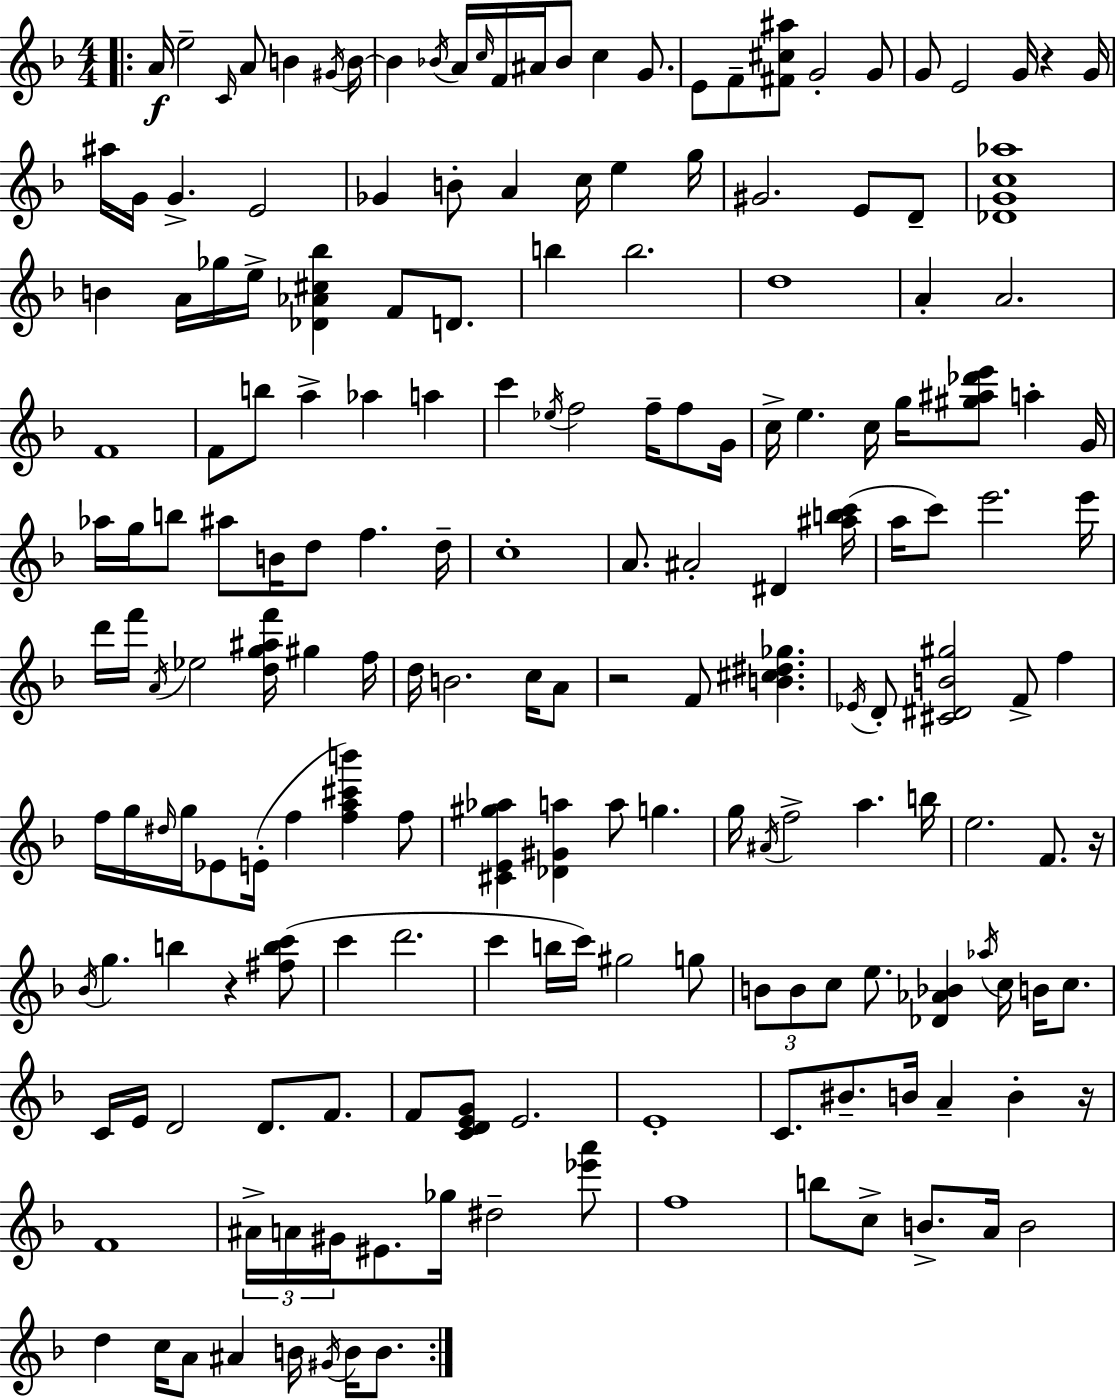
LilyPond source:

{
  \clef treble
  \numericTimeSignature
  \time 4/4
  \key d \minor
  \repeat volta 2 { \bar ".|:" a'16\f e''2-- \grace { c'16 } a'8 b'4 \acciaccatura { gis'16 } b'16~ | b'4 \acciaccatura { bes'16 } a'16 \grace { c''16 } f'16 ais'16 bes'8 c''4 g'8. | e'8 f'8-- <fis' cis'' ais''>8 g'2-. g'8 | g'8 e'2 g'16 r4 g'16 | \break ais''16 g'16 g'4.-> e'2 | ges'4 b'8-. a'4 c''16 e''4 g''16 | gis'2. e'8 d'8-- | <des' g' c'' aes''>1 | \break b'4 a'16 ges''16 e''16-> <des' aes' cis'' bes''>4 f'8 d'8. | b''4 b''2. | d''1 | a'4-. a'2. | \break f'1 | f'8 b''8 a''4-> aes''4 a''4 | c'''4 \acciaccatura { ees''16 } f''2 f''16-- f''8 g'16 | c''16-> e''4. c''16 g''16 <gis'' ais'' des''' e'''>8 a''4-. g'16 | \break aes''16 g''16 b''8 ais''8 b'16 d''8 f''4. d''16-- | c''1-. | a'8. ais'2-. dis'4 <ais'' b'' c'''>16( | a''16 c'''8) e'''2. e'''16 | \break d'''16 f'''16 \acciaccatura { a'16 } ees''2 <d'' g'' ais'' f'''>16 gis''4 f''16 | d''16 b'2. c''16 a'8 | r2 f'8 <b' cis'' dis'' ges''>4. | \acciaccatura { ees'16 } d'8-. <cis' dis' b' gis''>2 f'8-> f''4 | \break f''16 g''16 \grace { dis''16 } g''16 ees'8 e'16-.( f''4 <f'' a'' cis''' b'''>4) f''8 | <cis' e' gis'' aes''>4 <des' gis' a''>4 a''8 g''4. | g''16 \acciaccatura { ais'16 } f''2-> a''4. b''16 | e''2. f'8. r16 | \break \acciaccatura { bes'16 } g''4. b''4 r4 <fis'' b'' c'''>8( | c'''4 d'''2. | c'''4 b''16 c'''16) gis''2 g''8 | \tuplet 3/2 { b'8 b'8 c''8 } e''8. <des' aes' bes'>4 \acciaccatura { aes''16 } c''16 b'16 c''8. | \break c'16 e'16 d'2 d'8. f'8. | f'8 <c' d' e' g'>8 e'2. | e'1-. | c'8. bis'8.-- b'16 a'4-- b'4-. r16 | \break f'1 | \tuplet 3/2 { ais'16-> a'16 gis'16 } eis'8. ges''16 dis''2-- <ees''' a'''>8 | f''1 | b''8 c''8-> b'8.-> a'16 b'2 | \break d''4 c''16 a'8 ais'4 b'16 \acciaccatura { gis'16 } b'16 b'8. | }
}